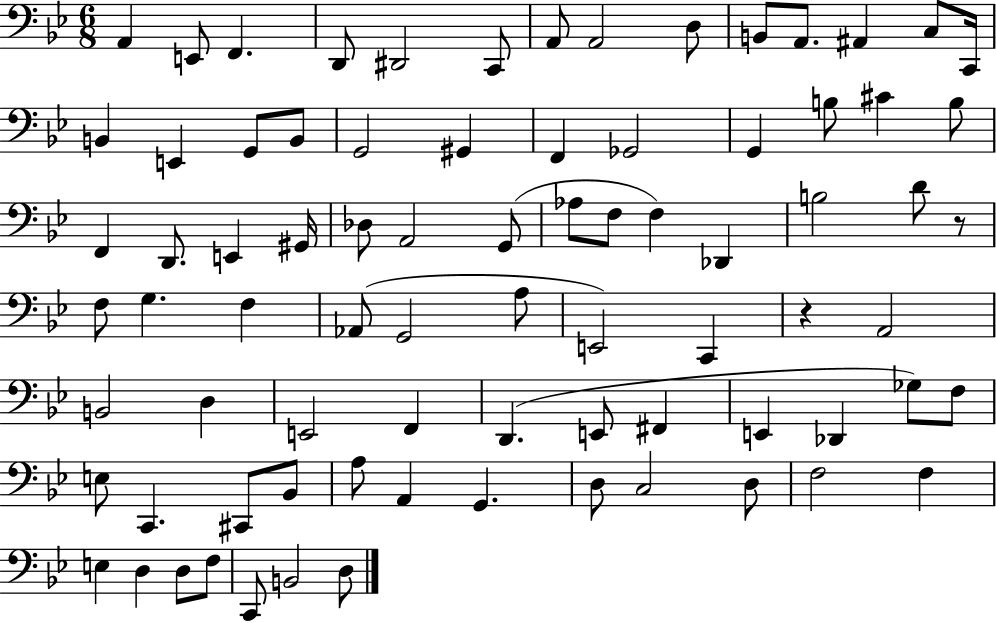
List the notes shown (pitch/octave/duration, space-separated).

A2/q E2/e F2/q. D2/e D#2/h C2/e A2/e A2/h D3/e B2/e A2/e. A#2/q C3/e C2/s B2/q E2/q G2/e B2/e G2/h G#2/q F2/q Gb2/h G2/q B3/e C#4/q B3/e F2/q D2/e. E2/q G#2/s Db3/e A2/h G2/e Ab3/e F3/e F3/q Db2/q B3/h D4/e R/e F3/e G3/q. F3/q Ab2/e G2/h A3/e E2/h C2/q R/q A2/h B2/h D3/q E2/h F2/q D2/q. E2/e F#2/q E2/q Db2/q Gb3/e F3/e E3/e C2/q. C#2/e Bb2/e A3/e A2/q G2/q. D3/e C3/h D3/e F3/h F3/q E3/q D3/q D3/e F3/e C2/e B2/h D3/e